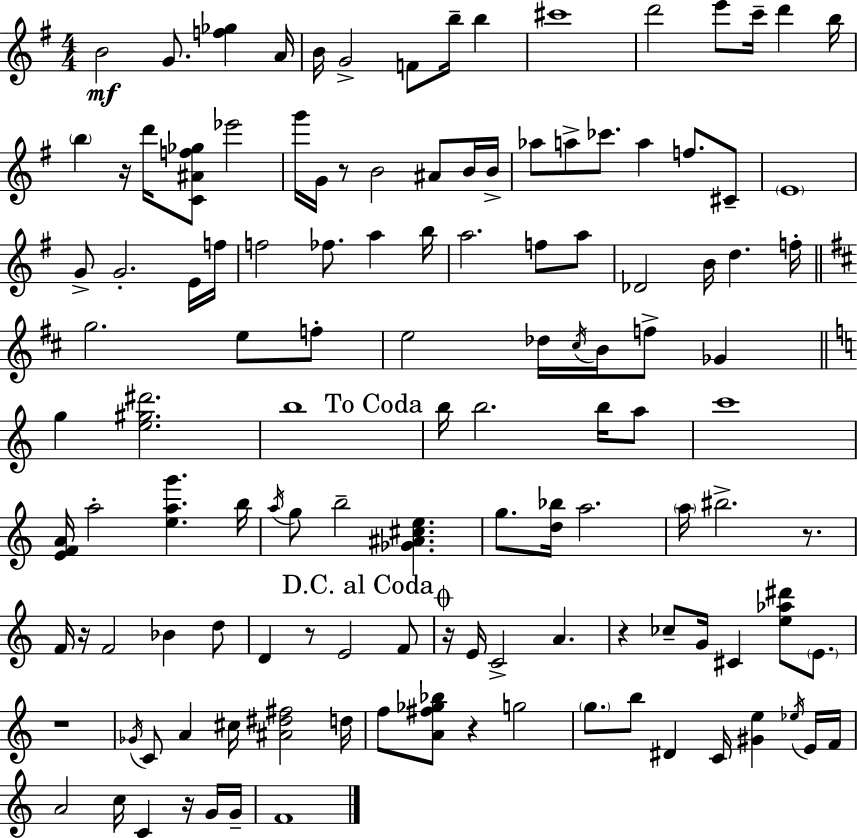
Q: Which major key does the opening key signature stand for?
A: G major